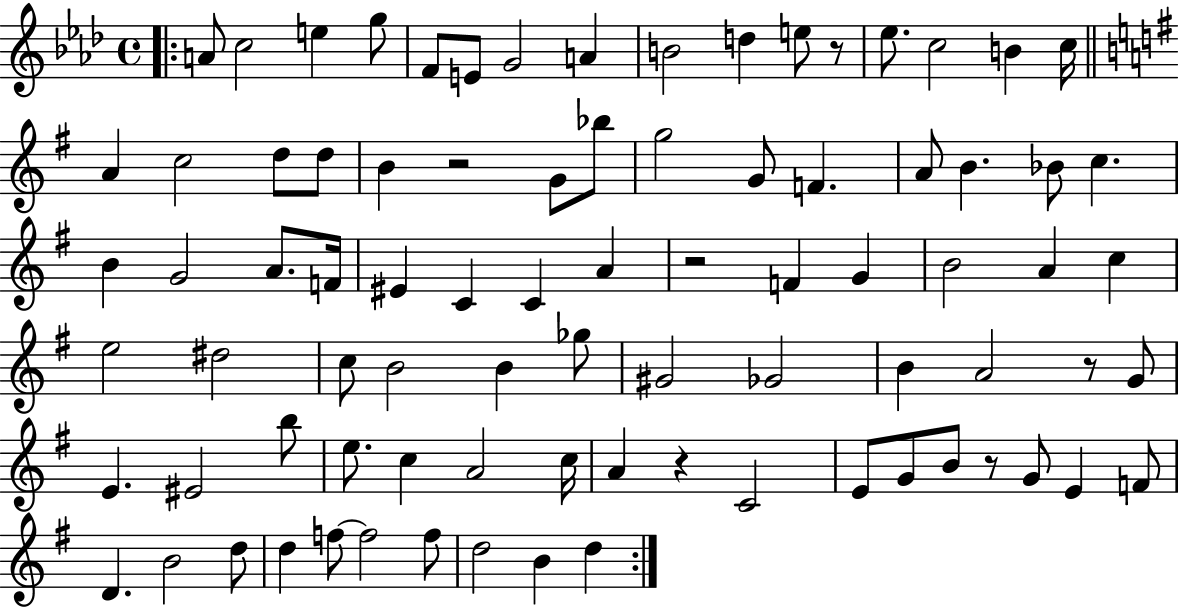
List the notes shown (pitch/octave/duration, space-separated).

A4/e C5/h E5/q G5/e F4/e E4/e G4/h A4/q B4/h D5/q E5/e R/e Eb5/e. C5/h B4/q C5/s A4/q C5/h D5/e D5/e B4/q R/h G4/e Bb5/e G5/h G4/e F4/q. A4/e B4/q. Bb4/e C5/q. B4/q G4/h A4/e. F4/s E#4/q C4/q C4/q A4/q R/h F4/q G4/q B4/h A4/q C5/q E5/h D#5/h C5/e B4/h B4/q Gb5/e G#4/h Gb4/h B4/q A4/h R/e G4/e E4/q. E#4/h B5/e E5/e. C5/q A4/h C5/s A4/q R/q C4/h E4/e G4/e B4/e R/e G4/e E4/q F4/e D4/q. B4/h D5/e D5/q F5/e F5/h F5/e D5/h B4/q D5/q